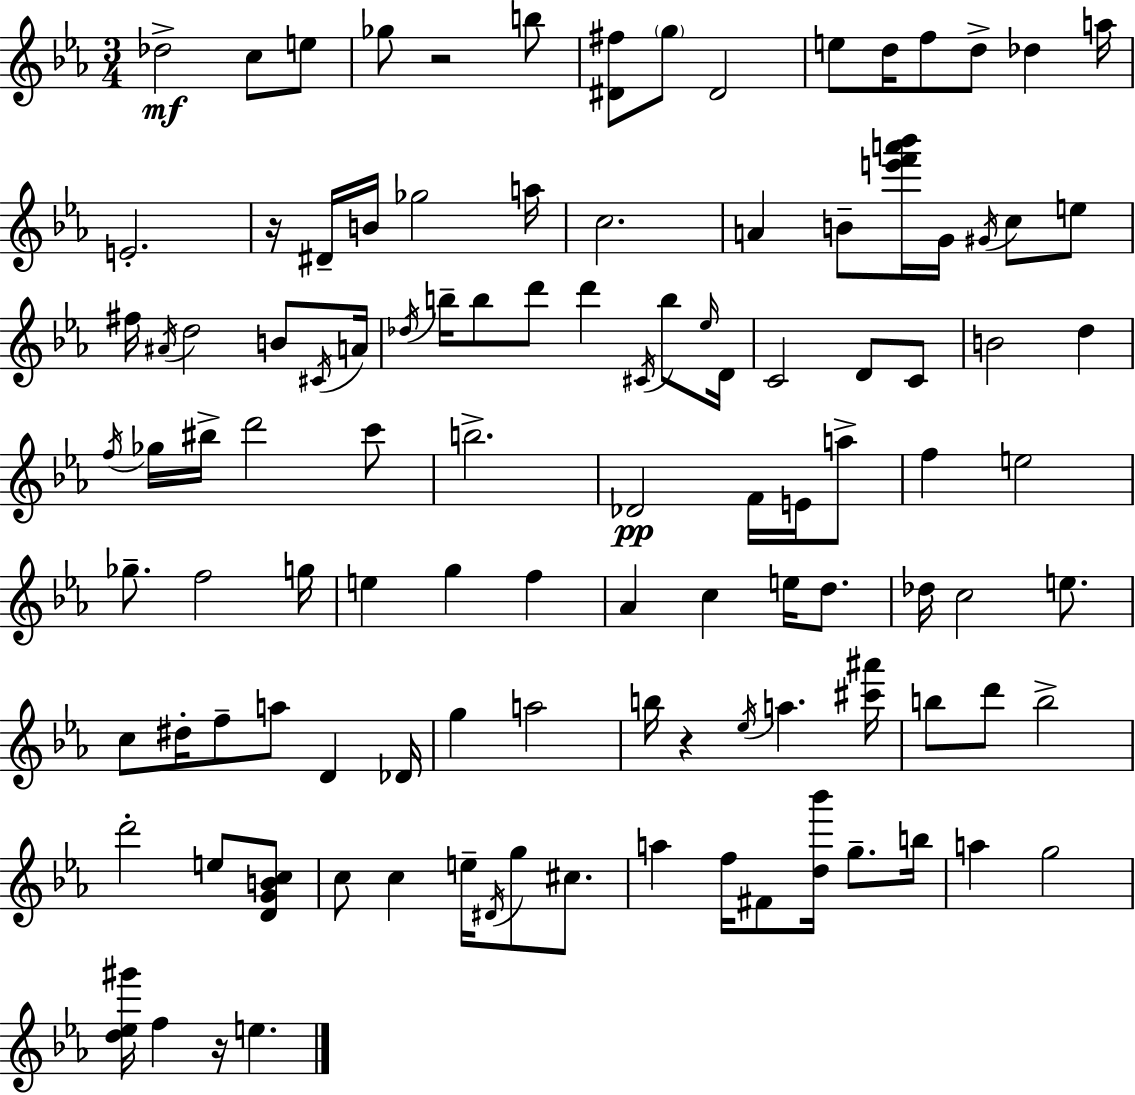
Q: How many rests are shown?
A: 4